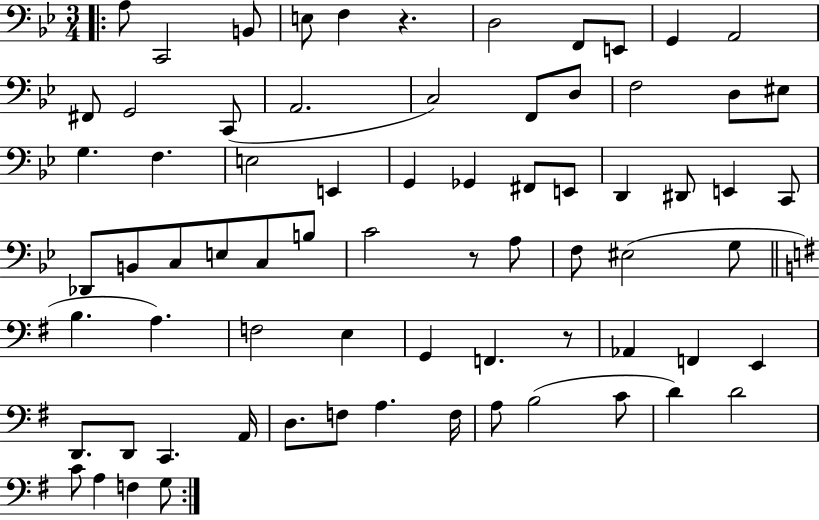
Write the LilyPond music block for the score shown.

{
  \clef bass
  \numericTimeSignature
  \time 3/4
  \key bes \major
  \repeat volta 2 { \bar ".|:" a8 c,2 b,8 | e8 f4 r4. | d2 f,8 e,8 | g,4 a,2 | \break fis,8 g,2 c,8( | a,2. | c2) f,8 d8 | f2 d8 eis8 | \break g4. f4. | e2 e,4 | g,4 ges,4 fis,8 e,8 | d,4 dis,8 e,4 c,8 | \break des,8 b,8 c8 e8 c8 b8 | c'2 r8 a8 | f8 eis2( g8 | \bar "||" \break \key g \major b4. a4.) | f2 e4 | g,4 f,4. r8 | aes,4 f,4 e,4 | \break d,8. d,8 c,4. a,16 | d8. f8 a4. f16 | a8 b2( c'8 | d'4) d'2 | \break c'8 a4 f4 g8 | }
}